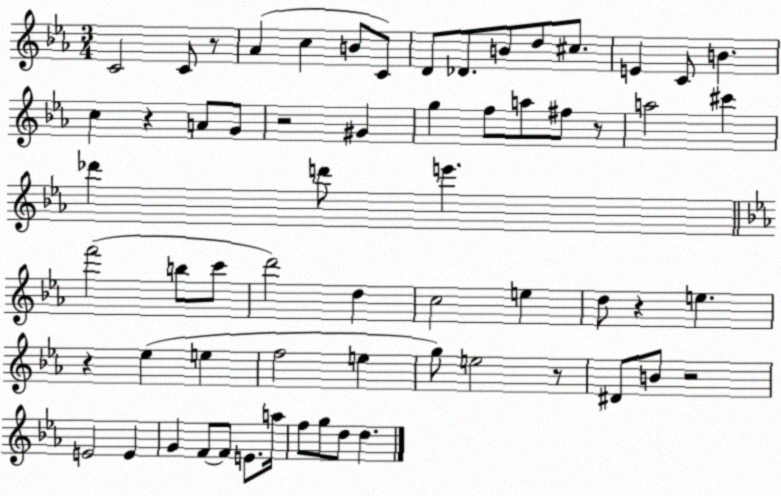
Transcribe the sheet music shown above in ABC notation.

X:1
T:
M:3/4
L:1/8
K:Eb
C4 C z | (A2 c2 =B C) | D _D3/2 =B =d ^c3/2 | =E2 C =B3 |
c2 z2 =A G | z4 ^G2 | g2 f =a ^f z | =a4 ^c'2 |
_d'2 =d' =e'3 ||
K:Eb
(f'4 =b c' | d'4) d2 | c4 =e2 | d z2 =e3 |
z2 (e2 =e2 | f4 =e2 | g) =e4 z | ^D =B z4 |
=E4 =E2 | G2 F- F =E3/2 =a/2 | f g d d3 |]